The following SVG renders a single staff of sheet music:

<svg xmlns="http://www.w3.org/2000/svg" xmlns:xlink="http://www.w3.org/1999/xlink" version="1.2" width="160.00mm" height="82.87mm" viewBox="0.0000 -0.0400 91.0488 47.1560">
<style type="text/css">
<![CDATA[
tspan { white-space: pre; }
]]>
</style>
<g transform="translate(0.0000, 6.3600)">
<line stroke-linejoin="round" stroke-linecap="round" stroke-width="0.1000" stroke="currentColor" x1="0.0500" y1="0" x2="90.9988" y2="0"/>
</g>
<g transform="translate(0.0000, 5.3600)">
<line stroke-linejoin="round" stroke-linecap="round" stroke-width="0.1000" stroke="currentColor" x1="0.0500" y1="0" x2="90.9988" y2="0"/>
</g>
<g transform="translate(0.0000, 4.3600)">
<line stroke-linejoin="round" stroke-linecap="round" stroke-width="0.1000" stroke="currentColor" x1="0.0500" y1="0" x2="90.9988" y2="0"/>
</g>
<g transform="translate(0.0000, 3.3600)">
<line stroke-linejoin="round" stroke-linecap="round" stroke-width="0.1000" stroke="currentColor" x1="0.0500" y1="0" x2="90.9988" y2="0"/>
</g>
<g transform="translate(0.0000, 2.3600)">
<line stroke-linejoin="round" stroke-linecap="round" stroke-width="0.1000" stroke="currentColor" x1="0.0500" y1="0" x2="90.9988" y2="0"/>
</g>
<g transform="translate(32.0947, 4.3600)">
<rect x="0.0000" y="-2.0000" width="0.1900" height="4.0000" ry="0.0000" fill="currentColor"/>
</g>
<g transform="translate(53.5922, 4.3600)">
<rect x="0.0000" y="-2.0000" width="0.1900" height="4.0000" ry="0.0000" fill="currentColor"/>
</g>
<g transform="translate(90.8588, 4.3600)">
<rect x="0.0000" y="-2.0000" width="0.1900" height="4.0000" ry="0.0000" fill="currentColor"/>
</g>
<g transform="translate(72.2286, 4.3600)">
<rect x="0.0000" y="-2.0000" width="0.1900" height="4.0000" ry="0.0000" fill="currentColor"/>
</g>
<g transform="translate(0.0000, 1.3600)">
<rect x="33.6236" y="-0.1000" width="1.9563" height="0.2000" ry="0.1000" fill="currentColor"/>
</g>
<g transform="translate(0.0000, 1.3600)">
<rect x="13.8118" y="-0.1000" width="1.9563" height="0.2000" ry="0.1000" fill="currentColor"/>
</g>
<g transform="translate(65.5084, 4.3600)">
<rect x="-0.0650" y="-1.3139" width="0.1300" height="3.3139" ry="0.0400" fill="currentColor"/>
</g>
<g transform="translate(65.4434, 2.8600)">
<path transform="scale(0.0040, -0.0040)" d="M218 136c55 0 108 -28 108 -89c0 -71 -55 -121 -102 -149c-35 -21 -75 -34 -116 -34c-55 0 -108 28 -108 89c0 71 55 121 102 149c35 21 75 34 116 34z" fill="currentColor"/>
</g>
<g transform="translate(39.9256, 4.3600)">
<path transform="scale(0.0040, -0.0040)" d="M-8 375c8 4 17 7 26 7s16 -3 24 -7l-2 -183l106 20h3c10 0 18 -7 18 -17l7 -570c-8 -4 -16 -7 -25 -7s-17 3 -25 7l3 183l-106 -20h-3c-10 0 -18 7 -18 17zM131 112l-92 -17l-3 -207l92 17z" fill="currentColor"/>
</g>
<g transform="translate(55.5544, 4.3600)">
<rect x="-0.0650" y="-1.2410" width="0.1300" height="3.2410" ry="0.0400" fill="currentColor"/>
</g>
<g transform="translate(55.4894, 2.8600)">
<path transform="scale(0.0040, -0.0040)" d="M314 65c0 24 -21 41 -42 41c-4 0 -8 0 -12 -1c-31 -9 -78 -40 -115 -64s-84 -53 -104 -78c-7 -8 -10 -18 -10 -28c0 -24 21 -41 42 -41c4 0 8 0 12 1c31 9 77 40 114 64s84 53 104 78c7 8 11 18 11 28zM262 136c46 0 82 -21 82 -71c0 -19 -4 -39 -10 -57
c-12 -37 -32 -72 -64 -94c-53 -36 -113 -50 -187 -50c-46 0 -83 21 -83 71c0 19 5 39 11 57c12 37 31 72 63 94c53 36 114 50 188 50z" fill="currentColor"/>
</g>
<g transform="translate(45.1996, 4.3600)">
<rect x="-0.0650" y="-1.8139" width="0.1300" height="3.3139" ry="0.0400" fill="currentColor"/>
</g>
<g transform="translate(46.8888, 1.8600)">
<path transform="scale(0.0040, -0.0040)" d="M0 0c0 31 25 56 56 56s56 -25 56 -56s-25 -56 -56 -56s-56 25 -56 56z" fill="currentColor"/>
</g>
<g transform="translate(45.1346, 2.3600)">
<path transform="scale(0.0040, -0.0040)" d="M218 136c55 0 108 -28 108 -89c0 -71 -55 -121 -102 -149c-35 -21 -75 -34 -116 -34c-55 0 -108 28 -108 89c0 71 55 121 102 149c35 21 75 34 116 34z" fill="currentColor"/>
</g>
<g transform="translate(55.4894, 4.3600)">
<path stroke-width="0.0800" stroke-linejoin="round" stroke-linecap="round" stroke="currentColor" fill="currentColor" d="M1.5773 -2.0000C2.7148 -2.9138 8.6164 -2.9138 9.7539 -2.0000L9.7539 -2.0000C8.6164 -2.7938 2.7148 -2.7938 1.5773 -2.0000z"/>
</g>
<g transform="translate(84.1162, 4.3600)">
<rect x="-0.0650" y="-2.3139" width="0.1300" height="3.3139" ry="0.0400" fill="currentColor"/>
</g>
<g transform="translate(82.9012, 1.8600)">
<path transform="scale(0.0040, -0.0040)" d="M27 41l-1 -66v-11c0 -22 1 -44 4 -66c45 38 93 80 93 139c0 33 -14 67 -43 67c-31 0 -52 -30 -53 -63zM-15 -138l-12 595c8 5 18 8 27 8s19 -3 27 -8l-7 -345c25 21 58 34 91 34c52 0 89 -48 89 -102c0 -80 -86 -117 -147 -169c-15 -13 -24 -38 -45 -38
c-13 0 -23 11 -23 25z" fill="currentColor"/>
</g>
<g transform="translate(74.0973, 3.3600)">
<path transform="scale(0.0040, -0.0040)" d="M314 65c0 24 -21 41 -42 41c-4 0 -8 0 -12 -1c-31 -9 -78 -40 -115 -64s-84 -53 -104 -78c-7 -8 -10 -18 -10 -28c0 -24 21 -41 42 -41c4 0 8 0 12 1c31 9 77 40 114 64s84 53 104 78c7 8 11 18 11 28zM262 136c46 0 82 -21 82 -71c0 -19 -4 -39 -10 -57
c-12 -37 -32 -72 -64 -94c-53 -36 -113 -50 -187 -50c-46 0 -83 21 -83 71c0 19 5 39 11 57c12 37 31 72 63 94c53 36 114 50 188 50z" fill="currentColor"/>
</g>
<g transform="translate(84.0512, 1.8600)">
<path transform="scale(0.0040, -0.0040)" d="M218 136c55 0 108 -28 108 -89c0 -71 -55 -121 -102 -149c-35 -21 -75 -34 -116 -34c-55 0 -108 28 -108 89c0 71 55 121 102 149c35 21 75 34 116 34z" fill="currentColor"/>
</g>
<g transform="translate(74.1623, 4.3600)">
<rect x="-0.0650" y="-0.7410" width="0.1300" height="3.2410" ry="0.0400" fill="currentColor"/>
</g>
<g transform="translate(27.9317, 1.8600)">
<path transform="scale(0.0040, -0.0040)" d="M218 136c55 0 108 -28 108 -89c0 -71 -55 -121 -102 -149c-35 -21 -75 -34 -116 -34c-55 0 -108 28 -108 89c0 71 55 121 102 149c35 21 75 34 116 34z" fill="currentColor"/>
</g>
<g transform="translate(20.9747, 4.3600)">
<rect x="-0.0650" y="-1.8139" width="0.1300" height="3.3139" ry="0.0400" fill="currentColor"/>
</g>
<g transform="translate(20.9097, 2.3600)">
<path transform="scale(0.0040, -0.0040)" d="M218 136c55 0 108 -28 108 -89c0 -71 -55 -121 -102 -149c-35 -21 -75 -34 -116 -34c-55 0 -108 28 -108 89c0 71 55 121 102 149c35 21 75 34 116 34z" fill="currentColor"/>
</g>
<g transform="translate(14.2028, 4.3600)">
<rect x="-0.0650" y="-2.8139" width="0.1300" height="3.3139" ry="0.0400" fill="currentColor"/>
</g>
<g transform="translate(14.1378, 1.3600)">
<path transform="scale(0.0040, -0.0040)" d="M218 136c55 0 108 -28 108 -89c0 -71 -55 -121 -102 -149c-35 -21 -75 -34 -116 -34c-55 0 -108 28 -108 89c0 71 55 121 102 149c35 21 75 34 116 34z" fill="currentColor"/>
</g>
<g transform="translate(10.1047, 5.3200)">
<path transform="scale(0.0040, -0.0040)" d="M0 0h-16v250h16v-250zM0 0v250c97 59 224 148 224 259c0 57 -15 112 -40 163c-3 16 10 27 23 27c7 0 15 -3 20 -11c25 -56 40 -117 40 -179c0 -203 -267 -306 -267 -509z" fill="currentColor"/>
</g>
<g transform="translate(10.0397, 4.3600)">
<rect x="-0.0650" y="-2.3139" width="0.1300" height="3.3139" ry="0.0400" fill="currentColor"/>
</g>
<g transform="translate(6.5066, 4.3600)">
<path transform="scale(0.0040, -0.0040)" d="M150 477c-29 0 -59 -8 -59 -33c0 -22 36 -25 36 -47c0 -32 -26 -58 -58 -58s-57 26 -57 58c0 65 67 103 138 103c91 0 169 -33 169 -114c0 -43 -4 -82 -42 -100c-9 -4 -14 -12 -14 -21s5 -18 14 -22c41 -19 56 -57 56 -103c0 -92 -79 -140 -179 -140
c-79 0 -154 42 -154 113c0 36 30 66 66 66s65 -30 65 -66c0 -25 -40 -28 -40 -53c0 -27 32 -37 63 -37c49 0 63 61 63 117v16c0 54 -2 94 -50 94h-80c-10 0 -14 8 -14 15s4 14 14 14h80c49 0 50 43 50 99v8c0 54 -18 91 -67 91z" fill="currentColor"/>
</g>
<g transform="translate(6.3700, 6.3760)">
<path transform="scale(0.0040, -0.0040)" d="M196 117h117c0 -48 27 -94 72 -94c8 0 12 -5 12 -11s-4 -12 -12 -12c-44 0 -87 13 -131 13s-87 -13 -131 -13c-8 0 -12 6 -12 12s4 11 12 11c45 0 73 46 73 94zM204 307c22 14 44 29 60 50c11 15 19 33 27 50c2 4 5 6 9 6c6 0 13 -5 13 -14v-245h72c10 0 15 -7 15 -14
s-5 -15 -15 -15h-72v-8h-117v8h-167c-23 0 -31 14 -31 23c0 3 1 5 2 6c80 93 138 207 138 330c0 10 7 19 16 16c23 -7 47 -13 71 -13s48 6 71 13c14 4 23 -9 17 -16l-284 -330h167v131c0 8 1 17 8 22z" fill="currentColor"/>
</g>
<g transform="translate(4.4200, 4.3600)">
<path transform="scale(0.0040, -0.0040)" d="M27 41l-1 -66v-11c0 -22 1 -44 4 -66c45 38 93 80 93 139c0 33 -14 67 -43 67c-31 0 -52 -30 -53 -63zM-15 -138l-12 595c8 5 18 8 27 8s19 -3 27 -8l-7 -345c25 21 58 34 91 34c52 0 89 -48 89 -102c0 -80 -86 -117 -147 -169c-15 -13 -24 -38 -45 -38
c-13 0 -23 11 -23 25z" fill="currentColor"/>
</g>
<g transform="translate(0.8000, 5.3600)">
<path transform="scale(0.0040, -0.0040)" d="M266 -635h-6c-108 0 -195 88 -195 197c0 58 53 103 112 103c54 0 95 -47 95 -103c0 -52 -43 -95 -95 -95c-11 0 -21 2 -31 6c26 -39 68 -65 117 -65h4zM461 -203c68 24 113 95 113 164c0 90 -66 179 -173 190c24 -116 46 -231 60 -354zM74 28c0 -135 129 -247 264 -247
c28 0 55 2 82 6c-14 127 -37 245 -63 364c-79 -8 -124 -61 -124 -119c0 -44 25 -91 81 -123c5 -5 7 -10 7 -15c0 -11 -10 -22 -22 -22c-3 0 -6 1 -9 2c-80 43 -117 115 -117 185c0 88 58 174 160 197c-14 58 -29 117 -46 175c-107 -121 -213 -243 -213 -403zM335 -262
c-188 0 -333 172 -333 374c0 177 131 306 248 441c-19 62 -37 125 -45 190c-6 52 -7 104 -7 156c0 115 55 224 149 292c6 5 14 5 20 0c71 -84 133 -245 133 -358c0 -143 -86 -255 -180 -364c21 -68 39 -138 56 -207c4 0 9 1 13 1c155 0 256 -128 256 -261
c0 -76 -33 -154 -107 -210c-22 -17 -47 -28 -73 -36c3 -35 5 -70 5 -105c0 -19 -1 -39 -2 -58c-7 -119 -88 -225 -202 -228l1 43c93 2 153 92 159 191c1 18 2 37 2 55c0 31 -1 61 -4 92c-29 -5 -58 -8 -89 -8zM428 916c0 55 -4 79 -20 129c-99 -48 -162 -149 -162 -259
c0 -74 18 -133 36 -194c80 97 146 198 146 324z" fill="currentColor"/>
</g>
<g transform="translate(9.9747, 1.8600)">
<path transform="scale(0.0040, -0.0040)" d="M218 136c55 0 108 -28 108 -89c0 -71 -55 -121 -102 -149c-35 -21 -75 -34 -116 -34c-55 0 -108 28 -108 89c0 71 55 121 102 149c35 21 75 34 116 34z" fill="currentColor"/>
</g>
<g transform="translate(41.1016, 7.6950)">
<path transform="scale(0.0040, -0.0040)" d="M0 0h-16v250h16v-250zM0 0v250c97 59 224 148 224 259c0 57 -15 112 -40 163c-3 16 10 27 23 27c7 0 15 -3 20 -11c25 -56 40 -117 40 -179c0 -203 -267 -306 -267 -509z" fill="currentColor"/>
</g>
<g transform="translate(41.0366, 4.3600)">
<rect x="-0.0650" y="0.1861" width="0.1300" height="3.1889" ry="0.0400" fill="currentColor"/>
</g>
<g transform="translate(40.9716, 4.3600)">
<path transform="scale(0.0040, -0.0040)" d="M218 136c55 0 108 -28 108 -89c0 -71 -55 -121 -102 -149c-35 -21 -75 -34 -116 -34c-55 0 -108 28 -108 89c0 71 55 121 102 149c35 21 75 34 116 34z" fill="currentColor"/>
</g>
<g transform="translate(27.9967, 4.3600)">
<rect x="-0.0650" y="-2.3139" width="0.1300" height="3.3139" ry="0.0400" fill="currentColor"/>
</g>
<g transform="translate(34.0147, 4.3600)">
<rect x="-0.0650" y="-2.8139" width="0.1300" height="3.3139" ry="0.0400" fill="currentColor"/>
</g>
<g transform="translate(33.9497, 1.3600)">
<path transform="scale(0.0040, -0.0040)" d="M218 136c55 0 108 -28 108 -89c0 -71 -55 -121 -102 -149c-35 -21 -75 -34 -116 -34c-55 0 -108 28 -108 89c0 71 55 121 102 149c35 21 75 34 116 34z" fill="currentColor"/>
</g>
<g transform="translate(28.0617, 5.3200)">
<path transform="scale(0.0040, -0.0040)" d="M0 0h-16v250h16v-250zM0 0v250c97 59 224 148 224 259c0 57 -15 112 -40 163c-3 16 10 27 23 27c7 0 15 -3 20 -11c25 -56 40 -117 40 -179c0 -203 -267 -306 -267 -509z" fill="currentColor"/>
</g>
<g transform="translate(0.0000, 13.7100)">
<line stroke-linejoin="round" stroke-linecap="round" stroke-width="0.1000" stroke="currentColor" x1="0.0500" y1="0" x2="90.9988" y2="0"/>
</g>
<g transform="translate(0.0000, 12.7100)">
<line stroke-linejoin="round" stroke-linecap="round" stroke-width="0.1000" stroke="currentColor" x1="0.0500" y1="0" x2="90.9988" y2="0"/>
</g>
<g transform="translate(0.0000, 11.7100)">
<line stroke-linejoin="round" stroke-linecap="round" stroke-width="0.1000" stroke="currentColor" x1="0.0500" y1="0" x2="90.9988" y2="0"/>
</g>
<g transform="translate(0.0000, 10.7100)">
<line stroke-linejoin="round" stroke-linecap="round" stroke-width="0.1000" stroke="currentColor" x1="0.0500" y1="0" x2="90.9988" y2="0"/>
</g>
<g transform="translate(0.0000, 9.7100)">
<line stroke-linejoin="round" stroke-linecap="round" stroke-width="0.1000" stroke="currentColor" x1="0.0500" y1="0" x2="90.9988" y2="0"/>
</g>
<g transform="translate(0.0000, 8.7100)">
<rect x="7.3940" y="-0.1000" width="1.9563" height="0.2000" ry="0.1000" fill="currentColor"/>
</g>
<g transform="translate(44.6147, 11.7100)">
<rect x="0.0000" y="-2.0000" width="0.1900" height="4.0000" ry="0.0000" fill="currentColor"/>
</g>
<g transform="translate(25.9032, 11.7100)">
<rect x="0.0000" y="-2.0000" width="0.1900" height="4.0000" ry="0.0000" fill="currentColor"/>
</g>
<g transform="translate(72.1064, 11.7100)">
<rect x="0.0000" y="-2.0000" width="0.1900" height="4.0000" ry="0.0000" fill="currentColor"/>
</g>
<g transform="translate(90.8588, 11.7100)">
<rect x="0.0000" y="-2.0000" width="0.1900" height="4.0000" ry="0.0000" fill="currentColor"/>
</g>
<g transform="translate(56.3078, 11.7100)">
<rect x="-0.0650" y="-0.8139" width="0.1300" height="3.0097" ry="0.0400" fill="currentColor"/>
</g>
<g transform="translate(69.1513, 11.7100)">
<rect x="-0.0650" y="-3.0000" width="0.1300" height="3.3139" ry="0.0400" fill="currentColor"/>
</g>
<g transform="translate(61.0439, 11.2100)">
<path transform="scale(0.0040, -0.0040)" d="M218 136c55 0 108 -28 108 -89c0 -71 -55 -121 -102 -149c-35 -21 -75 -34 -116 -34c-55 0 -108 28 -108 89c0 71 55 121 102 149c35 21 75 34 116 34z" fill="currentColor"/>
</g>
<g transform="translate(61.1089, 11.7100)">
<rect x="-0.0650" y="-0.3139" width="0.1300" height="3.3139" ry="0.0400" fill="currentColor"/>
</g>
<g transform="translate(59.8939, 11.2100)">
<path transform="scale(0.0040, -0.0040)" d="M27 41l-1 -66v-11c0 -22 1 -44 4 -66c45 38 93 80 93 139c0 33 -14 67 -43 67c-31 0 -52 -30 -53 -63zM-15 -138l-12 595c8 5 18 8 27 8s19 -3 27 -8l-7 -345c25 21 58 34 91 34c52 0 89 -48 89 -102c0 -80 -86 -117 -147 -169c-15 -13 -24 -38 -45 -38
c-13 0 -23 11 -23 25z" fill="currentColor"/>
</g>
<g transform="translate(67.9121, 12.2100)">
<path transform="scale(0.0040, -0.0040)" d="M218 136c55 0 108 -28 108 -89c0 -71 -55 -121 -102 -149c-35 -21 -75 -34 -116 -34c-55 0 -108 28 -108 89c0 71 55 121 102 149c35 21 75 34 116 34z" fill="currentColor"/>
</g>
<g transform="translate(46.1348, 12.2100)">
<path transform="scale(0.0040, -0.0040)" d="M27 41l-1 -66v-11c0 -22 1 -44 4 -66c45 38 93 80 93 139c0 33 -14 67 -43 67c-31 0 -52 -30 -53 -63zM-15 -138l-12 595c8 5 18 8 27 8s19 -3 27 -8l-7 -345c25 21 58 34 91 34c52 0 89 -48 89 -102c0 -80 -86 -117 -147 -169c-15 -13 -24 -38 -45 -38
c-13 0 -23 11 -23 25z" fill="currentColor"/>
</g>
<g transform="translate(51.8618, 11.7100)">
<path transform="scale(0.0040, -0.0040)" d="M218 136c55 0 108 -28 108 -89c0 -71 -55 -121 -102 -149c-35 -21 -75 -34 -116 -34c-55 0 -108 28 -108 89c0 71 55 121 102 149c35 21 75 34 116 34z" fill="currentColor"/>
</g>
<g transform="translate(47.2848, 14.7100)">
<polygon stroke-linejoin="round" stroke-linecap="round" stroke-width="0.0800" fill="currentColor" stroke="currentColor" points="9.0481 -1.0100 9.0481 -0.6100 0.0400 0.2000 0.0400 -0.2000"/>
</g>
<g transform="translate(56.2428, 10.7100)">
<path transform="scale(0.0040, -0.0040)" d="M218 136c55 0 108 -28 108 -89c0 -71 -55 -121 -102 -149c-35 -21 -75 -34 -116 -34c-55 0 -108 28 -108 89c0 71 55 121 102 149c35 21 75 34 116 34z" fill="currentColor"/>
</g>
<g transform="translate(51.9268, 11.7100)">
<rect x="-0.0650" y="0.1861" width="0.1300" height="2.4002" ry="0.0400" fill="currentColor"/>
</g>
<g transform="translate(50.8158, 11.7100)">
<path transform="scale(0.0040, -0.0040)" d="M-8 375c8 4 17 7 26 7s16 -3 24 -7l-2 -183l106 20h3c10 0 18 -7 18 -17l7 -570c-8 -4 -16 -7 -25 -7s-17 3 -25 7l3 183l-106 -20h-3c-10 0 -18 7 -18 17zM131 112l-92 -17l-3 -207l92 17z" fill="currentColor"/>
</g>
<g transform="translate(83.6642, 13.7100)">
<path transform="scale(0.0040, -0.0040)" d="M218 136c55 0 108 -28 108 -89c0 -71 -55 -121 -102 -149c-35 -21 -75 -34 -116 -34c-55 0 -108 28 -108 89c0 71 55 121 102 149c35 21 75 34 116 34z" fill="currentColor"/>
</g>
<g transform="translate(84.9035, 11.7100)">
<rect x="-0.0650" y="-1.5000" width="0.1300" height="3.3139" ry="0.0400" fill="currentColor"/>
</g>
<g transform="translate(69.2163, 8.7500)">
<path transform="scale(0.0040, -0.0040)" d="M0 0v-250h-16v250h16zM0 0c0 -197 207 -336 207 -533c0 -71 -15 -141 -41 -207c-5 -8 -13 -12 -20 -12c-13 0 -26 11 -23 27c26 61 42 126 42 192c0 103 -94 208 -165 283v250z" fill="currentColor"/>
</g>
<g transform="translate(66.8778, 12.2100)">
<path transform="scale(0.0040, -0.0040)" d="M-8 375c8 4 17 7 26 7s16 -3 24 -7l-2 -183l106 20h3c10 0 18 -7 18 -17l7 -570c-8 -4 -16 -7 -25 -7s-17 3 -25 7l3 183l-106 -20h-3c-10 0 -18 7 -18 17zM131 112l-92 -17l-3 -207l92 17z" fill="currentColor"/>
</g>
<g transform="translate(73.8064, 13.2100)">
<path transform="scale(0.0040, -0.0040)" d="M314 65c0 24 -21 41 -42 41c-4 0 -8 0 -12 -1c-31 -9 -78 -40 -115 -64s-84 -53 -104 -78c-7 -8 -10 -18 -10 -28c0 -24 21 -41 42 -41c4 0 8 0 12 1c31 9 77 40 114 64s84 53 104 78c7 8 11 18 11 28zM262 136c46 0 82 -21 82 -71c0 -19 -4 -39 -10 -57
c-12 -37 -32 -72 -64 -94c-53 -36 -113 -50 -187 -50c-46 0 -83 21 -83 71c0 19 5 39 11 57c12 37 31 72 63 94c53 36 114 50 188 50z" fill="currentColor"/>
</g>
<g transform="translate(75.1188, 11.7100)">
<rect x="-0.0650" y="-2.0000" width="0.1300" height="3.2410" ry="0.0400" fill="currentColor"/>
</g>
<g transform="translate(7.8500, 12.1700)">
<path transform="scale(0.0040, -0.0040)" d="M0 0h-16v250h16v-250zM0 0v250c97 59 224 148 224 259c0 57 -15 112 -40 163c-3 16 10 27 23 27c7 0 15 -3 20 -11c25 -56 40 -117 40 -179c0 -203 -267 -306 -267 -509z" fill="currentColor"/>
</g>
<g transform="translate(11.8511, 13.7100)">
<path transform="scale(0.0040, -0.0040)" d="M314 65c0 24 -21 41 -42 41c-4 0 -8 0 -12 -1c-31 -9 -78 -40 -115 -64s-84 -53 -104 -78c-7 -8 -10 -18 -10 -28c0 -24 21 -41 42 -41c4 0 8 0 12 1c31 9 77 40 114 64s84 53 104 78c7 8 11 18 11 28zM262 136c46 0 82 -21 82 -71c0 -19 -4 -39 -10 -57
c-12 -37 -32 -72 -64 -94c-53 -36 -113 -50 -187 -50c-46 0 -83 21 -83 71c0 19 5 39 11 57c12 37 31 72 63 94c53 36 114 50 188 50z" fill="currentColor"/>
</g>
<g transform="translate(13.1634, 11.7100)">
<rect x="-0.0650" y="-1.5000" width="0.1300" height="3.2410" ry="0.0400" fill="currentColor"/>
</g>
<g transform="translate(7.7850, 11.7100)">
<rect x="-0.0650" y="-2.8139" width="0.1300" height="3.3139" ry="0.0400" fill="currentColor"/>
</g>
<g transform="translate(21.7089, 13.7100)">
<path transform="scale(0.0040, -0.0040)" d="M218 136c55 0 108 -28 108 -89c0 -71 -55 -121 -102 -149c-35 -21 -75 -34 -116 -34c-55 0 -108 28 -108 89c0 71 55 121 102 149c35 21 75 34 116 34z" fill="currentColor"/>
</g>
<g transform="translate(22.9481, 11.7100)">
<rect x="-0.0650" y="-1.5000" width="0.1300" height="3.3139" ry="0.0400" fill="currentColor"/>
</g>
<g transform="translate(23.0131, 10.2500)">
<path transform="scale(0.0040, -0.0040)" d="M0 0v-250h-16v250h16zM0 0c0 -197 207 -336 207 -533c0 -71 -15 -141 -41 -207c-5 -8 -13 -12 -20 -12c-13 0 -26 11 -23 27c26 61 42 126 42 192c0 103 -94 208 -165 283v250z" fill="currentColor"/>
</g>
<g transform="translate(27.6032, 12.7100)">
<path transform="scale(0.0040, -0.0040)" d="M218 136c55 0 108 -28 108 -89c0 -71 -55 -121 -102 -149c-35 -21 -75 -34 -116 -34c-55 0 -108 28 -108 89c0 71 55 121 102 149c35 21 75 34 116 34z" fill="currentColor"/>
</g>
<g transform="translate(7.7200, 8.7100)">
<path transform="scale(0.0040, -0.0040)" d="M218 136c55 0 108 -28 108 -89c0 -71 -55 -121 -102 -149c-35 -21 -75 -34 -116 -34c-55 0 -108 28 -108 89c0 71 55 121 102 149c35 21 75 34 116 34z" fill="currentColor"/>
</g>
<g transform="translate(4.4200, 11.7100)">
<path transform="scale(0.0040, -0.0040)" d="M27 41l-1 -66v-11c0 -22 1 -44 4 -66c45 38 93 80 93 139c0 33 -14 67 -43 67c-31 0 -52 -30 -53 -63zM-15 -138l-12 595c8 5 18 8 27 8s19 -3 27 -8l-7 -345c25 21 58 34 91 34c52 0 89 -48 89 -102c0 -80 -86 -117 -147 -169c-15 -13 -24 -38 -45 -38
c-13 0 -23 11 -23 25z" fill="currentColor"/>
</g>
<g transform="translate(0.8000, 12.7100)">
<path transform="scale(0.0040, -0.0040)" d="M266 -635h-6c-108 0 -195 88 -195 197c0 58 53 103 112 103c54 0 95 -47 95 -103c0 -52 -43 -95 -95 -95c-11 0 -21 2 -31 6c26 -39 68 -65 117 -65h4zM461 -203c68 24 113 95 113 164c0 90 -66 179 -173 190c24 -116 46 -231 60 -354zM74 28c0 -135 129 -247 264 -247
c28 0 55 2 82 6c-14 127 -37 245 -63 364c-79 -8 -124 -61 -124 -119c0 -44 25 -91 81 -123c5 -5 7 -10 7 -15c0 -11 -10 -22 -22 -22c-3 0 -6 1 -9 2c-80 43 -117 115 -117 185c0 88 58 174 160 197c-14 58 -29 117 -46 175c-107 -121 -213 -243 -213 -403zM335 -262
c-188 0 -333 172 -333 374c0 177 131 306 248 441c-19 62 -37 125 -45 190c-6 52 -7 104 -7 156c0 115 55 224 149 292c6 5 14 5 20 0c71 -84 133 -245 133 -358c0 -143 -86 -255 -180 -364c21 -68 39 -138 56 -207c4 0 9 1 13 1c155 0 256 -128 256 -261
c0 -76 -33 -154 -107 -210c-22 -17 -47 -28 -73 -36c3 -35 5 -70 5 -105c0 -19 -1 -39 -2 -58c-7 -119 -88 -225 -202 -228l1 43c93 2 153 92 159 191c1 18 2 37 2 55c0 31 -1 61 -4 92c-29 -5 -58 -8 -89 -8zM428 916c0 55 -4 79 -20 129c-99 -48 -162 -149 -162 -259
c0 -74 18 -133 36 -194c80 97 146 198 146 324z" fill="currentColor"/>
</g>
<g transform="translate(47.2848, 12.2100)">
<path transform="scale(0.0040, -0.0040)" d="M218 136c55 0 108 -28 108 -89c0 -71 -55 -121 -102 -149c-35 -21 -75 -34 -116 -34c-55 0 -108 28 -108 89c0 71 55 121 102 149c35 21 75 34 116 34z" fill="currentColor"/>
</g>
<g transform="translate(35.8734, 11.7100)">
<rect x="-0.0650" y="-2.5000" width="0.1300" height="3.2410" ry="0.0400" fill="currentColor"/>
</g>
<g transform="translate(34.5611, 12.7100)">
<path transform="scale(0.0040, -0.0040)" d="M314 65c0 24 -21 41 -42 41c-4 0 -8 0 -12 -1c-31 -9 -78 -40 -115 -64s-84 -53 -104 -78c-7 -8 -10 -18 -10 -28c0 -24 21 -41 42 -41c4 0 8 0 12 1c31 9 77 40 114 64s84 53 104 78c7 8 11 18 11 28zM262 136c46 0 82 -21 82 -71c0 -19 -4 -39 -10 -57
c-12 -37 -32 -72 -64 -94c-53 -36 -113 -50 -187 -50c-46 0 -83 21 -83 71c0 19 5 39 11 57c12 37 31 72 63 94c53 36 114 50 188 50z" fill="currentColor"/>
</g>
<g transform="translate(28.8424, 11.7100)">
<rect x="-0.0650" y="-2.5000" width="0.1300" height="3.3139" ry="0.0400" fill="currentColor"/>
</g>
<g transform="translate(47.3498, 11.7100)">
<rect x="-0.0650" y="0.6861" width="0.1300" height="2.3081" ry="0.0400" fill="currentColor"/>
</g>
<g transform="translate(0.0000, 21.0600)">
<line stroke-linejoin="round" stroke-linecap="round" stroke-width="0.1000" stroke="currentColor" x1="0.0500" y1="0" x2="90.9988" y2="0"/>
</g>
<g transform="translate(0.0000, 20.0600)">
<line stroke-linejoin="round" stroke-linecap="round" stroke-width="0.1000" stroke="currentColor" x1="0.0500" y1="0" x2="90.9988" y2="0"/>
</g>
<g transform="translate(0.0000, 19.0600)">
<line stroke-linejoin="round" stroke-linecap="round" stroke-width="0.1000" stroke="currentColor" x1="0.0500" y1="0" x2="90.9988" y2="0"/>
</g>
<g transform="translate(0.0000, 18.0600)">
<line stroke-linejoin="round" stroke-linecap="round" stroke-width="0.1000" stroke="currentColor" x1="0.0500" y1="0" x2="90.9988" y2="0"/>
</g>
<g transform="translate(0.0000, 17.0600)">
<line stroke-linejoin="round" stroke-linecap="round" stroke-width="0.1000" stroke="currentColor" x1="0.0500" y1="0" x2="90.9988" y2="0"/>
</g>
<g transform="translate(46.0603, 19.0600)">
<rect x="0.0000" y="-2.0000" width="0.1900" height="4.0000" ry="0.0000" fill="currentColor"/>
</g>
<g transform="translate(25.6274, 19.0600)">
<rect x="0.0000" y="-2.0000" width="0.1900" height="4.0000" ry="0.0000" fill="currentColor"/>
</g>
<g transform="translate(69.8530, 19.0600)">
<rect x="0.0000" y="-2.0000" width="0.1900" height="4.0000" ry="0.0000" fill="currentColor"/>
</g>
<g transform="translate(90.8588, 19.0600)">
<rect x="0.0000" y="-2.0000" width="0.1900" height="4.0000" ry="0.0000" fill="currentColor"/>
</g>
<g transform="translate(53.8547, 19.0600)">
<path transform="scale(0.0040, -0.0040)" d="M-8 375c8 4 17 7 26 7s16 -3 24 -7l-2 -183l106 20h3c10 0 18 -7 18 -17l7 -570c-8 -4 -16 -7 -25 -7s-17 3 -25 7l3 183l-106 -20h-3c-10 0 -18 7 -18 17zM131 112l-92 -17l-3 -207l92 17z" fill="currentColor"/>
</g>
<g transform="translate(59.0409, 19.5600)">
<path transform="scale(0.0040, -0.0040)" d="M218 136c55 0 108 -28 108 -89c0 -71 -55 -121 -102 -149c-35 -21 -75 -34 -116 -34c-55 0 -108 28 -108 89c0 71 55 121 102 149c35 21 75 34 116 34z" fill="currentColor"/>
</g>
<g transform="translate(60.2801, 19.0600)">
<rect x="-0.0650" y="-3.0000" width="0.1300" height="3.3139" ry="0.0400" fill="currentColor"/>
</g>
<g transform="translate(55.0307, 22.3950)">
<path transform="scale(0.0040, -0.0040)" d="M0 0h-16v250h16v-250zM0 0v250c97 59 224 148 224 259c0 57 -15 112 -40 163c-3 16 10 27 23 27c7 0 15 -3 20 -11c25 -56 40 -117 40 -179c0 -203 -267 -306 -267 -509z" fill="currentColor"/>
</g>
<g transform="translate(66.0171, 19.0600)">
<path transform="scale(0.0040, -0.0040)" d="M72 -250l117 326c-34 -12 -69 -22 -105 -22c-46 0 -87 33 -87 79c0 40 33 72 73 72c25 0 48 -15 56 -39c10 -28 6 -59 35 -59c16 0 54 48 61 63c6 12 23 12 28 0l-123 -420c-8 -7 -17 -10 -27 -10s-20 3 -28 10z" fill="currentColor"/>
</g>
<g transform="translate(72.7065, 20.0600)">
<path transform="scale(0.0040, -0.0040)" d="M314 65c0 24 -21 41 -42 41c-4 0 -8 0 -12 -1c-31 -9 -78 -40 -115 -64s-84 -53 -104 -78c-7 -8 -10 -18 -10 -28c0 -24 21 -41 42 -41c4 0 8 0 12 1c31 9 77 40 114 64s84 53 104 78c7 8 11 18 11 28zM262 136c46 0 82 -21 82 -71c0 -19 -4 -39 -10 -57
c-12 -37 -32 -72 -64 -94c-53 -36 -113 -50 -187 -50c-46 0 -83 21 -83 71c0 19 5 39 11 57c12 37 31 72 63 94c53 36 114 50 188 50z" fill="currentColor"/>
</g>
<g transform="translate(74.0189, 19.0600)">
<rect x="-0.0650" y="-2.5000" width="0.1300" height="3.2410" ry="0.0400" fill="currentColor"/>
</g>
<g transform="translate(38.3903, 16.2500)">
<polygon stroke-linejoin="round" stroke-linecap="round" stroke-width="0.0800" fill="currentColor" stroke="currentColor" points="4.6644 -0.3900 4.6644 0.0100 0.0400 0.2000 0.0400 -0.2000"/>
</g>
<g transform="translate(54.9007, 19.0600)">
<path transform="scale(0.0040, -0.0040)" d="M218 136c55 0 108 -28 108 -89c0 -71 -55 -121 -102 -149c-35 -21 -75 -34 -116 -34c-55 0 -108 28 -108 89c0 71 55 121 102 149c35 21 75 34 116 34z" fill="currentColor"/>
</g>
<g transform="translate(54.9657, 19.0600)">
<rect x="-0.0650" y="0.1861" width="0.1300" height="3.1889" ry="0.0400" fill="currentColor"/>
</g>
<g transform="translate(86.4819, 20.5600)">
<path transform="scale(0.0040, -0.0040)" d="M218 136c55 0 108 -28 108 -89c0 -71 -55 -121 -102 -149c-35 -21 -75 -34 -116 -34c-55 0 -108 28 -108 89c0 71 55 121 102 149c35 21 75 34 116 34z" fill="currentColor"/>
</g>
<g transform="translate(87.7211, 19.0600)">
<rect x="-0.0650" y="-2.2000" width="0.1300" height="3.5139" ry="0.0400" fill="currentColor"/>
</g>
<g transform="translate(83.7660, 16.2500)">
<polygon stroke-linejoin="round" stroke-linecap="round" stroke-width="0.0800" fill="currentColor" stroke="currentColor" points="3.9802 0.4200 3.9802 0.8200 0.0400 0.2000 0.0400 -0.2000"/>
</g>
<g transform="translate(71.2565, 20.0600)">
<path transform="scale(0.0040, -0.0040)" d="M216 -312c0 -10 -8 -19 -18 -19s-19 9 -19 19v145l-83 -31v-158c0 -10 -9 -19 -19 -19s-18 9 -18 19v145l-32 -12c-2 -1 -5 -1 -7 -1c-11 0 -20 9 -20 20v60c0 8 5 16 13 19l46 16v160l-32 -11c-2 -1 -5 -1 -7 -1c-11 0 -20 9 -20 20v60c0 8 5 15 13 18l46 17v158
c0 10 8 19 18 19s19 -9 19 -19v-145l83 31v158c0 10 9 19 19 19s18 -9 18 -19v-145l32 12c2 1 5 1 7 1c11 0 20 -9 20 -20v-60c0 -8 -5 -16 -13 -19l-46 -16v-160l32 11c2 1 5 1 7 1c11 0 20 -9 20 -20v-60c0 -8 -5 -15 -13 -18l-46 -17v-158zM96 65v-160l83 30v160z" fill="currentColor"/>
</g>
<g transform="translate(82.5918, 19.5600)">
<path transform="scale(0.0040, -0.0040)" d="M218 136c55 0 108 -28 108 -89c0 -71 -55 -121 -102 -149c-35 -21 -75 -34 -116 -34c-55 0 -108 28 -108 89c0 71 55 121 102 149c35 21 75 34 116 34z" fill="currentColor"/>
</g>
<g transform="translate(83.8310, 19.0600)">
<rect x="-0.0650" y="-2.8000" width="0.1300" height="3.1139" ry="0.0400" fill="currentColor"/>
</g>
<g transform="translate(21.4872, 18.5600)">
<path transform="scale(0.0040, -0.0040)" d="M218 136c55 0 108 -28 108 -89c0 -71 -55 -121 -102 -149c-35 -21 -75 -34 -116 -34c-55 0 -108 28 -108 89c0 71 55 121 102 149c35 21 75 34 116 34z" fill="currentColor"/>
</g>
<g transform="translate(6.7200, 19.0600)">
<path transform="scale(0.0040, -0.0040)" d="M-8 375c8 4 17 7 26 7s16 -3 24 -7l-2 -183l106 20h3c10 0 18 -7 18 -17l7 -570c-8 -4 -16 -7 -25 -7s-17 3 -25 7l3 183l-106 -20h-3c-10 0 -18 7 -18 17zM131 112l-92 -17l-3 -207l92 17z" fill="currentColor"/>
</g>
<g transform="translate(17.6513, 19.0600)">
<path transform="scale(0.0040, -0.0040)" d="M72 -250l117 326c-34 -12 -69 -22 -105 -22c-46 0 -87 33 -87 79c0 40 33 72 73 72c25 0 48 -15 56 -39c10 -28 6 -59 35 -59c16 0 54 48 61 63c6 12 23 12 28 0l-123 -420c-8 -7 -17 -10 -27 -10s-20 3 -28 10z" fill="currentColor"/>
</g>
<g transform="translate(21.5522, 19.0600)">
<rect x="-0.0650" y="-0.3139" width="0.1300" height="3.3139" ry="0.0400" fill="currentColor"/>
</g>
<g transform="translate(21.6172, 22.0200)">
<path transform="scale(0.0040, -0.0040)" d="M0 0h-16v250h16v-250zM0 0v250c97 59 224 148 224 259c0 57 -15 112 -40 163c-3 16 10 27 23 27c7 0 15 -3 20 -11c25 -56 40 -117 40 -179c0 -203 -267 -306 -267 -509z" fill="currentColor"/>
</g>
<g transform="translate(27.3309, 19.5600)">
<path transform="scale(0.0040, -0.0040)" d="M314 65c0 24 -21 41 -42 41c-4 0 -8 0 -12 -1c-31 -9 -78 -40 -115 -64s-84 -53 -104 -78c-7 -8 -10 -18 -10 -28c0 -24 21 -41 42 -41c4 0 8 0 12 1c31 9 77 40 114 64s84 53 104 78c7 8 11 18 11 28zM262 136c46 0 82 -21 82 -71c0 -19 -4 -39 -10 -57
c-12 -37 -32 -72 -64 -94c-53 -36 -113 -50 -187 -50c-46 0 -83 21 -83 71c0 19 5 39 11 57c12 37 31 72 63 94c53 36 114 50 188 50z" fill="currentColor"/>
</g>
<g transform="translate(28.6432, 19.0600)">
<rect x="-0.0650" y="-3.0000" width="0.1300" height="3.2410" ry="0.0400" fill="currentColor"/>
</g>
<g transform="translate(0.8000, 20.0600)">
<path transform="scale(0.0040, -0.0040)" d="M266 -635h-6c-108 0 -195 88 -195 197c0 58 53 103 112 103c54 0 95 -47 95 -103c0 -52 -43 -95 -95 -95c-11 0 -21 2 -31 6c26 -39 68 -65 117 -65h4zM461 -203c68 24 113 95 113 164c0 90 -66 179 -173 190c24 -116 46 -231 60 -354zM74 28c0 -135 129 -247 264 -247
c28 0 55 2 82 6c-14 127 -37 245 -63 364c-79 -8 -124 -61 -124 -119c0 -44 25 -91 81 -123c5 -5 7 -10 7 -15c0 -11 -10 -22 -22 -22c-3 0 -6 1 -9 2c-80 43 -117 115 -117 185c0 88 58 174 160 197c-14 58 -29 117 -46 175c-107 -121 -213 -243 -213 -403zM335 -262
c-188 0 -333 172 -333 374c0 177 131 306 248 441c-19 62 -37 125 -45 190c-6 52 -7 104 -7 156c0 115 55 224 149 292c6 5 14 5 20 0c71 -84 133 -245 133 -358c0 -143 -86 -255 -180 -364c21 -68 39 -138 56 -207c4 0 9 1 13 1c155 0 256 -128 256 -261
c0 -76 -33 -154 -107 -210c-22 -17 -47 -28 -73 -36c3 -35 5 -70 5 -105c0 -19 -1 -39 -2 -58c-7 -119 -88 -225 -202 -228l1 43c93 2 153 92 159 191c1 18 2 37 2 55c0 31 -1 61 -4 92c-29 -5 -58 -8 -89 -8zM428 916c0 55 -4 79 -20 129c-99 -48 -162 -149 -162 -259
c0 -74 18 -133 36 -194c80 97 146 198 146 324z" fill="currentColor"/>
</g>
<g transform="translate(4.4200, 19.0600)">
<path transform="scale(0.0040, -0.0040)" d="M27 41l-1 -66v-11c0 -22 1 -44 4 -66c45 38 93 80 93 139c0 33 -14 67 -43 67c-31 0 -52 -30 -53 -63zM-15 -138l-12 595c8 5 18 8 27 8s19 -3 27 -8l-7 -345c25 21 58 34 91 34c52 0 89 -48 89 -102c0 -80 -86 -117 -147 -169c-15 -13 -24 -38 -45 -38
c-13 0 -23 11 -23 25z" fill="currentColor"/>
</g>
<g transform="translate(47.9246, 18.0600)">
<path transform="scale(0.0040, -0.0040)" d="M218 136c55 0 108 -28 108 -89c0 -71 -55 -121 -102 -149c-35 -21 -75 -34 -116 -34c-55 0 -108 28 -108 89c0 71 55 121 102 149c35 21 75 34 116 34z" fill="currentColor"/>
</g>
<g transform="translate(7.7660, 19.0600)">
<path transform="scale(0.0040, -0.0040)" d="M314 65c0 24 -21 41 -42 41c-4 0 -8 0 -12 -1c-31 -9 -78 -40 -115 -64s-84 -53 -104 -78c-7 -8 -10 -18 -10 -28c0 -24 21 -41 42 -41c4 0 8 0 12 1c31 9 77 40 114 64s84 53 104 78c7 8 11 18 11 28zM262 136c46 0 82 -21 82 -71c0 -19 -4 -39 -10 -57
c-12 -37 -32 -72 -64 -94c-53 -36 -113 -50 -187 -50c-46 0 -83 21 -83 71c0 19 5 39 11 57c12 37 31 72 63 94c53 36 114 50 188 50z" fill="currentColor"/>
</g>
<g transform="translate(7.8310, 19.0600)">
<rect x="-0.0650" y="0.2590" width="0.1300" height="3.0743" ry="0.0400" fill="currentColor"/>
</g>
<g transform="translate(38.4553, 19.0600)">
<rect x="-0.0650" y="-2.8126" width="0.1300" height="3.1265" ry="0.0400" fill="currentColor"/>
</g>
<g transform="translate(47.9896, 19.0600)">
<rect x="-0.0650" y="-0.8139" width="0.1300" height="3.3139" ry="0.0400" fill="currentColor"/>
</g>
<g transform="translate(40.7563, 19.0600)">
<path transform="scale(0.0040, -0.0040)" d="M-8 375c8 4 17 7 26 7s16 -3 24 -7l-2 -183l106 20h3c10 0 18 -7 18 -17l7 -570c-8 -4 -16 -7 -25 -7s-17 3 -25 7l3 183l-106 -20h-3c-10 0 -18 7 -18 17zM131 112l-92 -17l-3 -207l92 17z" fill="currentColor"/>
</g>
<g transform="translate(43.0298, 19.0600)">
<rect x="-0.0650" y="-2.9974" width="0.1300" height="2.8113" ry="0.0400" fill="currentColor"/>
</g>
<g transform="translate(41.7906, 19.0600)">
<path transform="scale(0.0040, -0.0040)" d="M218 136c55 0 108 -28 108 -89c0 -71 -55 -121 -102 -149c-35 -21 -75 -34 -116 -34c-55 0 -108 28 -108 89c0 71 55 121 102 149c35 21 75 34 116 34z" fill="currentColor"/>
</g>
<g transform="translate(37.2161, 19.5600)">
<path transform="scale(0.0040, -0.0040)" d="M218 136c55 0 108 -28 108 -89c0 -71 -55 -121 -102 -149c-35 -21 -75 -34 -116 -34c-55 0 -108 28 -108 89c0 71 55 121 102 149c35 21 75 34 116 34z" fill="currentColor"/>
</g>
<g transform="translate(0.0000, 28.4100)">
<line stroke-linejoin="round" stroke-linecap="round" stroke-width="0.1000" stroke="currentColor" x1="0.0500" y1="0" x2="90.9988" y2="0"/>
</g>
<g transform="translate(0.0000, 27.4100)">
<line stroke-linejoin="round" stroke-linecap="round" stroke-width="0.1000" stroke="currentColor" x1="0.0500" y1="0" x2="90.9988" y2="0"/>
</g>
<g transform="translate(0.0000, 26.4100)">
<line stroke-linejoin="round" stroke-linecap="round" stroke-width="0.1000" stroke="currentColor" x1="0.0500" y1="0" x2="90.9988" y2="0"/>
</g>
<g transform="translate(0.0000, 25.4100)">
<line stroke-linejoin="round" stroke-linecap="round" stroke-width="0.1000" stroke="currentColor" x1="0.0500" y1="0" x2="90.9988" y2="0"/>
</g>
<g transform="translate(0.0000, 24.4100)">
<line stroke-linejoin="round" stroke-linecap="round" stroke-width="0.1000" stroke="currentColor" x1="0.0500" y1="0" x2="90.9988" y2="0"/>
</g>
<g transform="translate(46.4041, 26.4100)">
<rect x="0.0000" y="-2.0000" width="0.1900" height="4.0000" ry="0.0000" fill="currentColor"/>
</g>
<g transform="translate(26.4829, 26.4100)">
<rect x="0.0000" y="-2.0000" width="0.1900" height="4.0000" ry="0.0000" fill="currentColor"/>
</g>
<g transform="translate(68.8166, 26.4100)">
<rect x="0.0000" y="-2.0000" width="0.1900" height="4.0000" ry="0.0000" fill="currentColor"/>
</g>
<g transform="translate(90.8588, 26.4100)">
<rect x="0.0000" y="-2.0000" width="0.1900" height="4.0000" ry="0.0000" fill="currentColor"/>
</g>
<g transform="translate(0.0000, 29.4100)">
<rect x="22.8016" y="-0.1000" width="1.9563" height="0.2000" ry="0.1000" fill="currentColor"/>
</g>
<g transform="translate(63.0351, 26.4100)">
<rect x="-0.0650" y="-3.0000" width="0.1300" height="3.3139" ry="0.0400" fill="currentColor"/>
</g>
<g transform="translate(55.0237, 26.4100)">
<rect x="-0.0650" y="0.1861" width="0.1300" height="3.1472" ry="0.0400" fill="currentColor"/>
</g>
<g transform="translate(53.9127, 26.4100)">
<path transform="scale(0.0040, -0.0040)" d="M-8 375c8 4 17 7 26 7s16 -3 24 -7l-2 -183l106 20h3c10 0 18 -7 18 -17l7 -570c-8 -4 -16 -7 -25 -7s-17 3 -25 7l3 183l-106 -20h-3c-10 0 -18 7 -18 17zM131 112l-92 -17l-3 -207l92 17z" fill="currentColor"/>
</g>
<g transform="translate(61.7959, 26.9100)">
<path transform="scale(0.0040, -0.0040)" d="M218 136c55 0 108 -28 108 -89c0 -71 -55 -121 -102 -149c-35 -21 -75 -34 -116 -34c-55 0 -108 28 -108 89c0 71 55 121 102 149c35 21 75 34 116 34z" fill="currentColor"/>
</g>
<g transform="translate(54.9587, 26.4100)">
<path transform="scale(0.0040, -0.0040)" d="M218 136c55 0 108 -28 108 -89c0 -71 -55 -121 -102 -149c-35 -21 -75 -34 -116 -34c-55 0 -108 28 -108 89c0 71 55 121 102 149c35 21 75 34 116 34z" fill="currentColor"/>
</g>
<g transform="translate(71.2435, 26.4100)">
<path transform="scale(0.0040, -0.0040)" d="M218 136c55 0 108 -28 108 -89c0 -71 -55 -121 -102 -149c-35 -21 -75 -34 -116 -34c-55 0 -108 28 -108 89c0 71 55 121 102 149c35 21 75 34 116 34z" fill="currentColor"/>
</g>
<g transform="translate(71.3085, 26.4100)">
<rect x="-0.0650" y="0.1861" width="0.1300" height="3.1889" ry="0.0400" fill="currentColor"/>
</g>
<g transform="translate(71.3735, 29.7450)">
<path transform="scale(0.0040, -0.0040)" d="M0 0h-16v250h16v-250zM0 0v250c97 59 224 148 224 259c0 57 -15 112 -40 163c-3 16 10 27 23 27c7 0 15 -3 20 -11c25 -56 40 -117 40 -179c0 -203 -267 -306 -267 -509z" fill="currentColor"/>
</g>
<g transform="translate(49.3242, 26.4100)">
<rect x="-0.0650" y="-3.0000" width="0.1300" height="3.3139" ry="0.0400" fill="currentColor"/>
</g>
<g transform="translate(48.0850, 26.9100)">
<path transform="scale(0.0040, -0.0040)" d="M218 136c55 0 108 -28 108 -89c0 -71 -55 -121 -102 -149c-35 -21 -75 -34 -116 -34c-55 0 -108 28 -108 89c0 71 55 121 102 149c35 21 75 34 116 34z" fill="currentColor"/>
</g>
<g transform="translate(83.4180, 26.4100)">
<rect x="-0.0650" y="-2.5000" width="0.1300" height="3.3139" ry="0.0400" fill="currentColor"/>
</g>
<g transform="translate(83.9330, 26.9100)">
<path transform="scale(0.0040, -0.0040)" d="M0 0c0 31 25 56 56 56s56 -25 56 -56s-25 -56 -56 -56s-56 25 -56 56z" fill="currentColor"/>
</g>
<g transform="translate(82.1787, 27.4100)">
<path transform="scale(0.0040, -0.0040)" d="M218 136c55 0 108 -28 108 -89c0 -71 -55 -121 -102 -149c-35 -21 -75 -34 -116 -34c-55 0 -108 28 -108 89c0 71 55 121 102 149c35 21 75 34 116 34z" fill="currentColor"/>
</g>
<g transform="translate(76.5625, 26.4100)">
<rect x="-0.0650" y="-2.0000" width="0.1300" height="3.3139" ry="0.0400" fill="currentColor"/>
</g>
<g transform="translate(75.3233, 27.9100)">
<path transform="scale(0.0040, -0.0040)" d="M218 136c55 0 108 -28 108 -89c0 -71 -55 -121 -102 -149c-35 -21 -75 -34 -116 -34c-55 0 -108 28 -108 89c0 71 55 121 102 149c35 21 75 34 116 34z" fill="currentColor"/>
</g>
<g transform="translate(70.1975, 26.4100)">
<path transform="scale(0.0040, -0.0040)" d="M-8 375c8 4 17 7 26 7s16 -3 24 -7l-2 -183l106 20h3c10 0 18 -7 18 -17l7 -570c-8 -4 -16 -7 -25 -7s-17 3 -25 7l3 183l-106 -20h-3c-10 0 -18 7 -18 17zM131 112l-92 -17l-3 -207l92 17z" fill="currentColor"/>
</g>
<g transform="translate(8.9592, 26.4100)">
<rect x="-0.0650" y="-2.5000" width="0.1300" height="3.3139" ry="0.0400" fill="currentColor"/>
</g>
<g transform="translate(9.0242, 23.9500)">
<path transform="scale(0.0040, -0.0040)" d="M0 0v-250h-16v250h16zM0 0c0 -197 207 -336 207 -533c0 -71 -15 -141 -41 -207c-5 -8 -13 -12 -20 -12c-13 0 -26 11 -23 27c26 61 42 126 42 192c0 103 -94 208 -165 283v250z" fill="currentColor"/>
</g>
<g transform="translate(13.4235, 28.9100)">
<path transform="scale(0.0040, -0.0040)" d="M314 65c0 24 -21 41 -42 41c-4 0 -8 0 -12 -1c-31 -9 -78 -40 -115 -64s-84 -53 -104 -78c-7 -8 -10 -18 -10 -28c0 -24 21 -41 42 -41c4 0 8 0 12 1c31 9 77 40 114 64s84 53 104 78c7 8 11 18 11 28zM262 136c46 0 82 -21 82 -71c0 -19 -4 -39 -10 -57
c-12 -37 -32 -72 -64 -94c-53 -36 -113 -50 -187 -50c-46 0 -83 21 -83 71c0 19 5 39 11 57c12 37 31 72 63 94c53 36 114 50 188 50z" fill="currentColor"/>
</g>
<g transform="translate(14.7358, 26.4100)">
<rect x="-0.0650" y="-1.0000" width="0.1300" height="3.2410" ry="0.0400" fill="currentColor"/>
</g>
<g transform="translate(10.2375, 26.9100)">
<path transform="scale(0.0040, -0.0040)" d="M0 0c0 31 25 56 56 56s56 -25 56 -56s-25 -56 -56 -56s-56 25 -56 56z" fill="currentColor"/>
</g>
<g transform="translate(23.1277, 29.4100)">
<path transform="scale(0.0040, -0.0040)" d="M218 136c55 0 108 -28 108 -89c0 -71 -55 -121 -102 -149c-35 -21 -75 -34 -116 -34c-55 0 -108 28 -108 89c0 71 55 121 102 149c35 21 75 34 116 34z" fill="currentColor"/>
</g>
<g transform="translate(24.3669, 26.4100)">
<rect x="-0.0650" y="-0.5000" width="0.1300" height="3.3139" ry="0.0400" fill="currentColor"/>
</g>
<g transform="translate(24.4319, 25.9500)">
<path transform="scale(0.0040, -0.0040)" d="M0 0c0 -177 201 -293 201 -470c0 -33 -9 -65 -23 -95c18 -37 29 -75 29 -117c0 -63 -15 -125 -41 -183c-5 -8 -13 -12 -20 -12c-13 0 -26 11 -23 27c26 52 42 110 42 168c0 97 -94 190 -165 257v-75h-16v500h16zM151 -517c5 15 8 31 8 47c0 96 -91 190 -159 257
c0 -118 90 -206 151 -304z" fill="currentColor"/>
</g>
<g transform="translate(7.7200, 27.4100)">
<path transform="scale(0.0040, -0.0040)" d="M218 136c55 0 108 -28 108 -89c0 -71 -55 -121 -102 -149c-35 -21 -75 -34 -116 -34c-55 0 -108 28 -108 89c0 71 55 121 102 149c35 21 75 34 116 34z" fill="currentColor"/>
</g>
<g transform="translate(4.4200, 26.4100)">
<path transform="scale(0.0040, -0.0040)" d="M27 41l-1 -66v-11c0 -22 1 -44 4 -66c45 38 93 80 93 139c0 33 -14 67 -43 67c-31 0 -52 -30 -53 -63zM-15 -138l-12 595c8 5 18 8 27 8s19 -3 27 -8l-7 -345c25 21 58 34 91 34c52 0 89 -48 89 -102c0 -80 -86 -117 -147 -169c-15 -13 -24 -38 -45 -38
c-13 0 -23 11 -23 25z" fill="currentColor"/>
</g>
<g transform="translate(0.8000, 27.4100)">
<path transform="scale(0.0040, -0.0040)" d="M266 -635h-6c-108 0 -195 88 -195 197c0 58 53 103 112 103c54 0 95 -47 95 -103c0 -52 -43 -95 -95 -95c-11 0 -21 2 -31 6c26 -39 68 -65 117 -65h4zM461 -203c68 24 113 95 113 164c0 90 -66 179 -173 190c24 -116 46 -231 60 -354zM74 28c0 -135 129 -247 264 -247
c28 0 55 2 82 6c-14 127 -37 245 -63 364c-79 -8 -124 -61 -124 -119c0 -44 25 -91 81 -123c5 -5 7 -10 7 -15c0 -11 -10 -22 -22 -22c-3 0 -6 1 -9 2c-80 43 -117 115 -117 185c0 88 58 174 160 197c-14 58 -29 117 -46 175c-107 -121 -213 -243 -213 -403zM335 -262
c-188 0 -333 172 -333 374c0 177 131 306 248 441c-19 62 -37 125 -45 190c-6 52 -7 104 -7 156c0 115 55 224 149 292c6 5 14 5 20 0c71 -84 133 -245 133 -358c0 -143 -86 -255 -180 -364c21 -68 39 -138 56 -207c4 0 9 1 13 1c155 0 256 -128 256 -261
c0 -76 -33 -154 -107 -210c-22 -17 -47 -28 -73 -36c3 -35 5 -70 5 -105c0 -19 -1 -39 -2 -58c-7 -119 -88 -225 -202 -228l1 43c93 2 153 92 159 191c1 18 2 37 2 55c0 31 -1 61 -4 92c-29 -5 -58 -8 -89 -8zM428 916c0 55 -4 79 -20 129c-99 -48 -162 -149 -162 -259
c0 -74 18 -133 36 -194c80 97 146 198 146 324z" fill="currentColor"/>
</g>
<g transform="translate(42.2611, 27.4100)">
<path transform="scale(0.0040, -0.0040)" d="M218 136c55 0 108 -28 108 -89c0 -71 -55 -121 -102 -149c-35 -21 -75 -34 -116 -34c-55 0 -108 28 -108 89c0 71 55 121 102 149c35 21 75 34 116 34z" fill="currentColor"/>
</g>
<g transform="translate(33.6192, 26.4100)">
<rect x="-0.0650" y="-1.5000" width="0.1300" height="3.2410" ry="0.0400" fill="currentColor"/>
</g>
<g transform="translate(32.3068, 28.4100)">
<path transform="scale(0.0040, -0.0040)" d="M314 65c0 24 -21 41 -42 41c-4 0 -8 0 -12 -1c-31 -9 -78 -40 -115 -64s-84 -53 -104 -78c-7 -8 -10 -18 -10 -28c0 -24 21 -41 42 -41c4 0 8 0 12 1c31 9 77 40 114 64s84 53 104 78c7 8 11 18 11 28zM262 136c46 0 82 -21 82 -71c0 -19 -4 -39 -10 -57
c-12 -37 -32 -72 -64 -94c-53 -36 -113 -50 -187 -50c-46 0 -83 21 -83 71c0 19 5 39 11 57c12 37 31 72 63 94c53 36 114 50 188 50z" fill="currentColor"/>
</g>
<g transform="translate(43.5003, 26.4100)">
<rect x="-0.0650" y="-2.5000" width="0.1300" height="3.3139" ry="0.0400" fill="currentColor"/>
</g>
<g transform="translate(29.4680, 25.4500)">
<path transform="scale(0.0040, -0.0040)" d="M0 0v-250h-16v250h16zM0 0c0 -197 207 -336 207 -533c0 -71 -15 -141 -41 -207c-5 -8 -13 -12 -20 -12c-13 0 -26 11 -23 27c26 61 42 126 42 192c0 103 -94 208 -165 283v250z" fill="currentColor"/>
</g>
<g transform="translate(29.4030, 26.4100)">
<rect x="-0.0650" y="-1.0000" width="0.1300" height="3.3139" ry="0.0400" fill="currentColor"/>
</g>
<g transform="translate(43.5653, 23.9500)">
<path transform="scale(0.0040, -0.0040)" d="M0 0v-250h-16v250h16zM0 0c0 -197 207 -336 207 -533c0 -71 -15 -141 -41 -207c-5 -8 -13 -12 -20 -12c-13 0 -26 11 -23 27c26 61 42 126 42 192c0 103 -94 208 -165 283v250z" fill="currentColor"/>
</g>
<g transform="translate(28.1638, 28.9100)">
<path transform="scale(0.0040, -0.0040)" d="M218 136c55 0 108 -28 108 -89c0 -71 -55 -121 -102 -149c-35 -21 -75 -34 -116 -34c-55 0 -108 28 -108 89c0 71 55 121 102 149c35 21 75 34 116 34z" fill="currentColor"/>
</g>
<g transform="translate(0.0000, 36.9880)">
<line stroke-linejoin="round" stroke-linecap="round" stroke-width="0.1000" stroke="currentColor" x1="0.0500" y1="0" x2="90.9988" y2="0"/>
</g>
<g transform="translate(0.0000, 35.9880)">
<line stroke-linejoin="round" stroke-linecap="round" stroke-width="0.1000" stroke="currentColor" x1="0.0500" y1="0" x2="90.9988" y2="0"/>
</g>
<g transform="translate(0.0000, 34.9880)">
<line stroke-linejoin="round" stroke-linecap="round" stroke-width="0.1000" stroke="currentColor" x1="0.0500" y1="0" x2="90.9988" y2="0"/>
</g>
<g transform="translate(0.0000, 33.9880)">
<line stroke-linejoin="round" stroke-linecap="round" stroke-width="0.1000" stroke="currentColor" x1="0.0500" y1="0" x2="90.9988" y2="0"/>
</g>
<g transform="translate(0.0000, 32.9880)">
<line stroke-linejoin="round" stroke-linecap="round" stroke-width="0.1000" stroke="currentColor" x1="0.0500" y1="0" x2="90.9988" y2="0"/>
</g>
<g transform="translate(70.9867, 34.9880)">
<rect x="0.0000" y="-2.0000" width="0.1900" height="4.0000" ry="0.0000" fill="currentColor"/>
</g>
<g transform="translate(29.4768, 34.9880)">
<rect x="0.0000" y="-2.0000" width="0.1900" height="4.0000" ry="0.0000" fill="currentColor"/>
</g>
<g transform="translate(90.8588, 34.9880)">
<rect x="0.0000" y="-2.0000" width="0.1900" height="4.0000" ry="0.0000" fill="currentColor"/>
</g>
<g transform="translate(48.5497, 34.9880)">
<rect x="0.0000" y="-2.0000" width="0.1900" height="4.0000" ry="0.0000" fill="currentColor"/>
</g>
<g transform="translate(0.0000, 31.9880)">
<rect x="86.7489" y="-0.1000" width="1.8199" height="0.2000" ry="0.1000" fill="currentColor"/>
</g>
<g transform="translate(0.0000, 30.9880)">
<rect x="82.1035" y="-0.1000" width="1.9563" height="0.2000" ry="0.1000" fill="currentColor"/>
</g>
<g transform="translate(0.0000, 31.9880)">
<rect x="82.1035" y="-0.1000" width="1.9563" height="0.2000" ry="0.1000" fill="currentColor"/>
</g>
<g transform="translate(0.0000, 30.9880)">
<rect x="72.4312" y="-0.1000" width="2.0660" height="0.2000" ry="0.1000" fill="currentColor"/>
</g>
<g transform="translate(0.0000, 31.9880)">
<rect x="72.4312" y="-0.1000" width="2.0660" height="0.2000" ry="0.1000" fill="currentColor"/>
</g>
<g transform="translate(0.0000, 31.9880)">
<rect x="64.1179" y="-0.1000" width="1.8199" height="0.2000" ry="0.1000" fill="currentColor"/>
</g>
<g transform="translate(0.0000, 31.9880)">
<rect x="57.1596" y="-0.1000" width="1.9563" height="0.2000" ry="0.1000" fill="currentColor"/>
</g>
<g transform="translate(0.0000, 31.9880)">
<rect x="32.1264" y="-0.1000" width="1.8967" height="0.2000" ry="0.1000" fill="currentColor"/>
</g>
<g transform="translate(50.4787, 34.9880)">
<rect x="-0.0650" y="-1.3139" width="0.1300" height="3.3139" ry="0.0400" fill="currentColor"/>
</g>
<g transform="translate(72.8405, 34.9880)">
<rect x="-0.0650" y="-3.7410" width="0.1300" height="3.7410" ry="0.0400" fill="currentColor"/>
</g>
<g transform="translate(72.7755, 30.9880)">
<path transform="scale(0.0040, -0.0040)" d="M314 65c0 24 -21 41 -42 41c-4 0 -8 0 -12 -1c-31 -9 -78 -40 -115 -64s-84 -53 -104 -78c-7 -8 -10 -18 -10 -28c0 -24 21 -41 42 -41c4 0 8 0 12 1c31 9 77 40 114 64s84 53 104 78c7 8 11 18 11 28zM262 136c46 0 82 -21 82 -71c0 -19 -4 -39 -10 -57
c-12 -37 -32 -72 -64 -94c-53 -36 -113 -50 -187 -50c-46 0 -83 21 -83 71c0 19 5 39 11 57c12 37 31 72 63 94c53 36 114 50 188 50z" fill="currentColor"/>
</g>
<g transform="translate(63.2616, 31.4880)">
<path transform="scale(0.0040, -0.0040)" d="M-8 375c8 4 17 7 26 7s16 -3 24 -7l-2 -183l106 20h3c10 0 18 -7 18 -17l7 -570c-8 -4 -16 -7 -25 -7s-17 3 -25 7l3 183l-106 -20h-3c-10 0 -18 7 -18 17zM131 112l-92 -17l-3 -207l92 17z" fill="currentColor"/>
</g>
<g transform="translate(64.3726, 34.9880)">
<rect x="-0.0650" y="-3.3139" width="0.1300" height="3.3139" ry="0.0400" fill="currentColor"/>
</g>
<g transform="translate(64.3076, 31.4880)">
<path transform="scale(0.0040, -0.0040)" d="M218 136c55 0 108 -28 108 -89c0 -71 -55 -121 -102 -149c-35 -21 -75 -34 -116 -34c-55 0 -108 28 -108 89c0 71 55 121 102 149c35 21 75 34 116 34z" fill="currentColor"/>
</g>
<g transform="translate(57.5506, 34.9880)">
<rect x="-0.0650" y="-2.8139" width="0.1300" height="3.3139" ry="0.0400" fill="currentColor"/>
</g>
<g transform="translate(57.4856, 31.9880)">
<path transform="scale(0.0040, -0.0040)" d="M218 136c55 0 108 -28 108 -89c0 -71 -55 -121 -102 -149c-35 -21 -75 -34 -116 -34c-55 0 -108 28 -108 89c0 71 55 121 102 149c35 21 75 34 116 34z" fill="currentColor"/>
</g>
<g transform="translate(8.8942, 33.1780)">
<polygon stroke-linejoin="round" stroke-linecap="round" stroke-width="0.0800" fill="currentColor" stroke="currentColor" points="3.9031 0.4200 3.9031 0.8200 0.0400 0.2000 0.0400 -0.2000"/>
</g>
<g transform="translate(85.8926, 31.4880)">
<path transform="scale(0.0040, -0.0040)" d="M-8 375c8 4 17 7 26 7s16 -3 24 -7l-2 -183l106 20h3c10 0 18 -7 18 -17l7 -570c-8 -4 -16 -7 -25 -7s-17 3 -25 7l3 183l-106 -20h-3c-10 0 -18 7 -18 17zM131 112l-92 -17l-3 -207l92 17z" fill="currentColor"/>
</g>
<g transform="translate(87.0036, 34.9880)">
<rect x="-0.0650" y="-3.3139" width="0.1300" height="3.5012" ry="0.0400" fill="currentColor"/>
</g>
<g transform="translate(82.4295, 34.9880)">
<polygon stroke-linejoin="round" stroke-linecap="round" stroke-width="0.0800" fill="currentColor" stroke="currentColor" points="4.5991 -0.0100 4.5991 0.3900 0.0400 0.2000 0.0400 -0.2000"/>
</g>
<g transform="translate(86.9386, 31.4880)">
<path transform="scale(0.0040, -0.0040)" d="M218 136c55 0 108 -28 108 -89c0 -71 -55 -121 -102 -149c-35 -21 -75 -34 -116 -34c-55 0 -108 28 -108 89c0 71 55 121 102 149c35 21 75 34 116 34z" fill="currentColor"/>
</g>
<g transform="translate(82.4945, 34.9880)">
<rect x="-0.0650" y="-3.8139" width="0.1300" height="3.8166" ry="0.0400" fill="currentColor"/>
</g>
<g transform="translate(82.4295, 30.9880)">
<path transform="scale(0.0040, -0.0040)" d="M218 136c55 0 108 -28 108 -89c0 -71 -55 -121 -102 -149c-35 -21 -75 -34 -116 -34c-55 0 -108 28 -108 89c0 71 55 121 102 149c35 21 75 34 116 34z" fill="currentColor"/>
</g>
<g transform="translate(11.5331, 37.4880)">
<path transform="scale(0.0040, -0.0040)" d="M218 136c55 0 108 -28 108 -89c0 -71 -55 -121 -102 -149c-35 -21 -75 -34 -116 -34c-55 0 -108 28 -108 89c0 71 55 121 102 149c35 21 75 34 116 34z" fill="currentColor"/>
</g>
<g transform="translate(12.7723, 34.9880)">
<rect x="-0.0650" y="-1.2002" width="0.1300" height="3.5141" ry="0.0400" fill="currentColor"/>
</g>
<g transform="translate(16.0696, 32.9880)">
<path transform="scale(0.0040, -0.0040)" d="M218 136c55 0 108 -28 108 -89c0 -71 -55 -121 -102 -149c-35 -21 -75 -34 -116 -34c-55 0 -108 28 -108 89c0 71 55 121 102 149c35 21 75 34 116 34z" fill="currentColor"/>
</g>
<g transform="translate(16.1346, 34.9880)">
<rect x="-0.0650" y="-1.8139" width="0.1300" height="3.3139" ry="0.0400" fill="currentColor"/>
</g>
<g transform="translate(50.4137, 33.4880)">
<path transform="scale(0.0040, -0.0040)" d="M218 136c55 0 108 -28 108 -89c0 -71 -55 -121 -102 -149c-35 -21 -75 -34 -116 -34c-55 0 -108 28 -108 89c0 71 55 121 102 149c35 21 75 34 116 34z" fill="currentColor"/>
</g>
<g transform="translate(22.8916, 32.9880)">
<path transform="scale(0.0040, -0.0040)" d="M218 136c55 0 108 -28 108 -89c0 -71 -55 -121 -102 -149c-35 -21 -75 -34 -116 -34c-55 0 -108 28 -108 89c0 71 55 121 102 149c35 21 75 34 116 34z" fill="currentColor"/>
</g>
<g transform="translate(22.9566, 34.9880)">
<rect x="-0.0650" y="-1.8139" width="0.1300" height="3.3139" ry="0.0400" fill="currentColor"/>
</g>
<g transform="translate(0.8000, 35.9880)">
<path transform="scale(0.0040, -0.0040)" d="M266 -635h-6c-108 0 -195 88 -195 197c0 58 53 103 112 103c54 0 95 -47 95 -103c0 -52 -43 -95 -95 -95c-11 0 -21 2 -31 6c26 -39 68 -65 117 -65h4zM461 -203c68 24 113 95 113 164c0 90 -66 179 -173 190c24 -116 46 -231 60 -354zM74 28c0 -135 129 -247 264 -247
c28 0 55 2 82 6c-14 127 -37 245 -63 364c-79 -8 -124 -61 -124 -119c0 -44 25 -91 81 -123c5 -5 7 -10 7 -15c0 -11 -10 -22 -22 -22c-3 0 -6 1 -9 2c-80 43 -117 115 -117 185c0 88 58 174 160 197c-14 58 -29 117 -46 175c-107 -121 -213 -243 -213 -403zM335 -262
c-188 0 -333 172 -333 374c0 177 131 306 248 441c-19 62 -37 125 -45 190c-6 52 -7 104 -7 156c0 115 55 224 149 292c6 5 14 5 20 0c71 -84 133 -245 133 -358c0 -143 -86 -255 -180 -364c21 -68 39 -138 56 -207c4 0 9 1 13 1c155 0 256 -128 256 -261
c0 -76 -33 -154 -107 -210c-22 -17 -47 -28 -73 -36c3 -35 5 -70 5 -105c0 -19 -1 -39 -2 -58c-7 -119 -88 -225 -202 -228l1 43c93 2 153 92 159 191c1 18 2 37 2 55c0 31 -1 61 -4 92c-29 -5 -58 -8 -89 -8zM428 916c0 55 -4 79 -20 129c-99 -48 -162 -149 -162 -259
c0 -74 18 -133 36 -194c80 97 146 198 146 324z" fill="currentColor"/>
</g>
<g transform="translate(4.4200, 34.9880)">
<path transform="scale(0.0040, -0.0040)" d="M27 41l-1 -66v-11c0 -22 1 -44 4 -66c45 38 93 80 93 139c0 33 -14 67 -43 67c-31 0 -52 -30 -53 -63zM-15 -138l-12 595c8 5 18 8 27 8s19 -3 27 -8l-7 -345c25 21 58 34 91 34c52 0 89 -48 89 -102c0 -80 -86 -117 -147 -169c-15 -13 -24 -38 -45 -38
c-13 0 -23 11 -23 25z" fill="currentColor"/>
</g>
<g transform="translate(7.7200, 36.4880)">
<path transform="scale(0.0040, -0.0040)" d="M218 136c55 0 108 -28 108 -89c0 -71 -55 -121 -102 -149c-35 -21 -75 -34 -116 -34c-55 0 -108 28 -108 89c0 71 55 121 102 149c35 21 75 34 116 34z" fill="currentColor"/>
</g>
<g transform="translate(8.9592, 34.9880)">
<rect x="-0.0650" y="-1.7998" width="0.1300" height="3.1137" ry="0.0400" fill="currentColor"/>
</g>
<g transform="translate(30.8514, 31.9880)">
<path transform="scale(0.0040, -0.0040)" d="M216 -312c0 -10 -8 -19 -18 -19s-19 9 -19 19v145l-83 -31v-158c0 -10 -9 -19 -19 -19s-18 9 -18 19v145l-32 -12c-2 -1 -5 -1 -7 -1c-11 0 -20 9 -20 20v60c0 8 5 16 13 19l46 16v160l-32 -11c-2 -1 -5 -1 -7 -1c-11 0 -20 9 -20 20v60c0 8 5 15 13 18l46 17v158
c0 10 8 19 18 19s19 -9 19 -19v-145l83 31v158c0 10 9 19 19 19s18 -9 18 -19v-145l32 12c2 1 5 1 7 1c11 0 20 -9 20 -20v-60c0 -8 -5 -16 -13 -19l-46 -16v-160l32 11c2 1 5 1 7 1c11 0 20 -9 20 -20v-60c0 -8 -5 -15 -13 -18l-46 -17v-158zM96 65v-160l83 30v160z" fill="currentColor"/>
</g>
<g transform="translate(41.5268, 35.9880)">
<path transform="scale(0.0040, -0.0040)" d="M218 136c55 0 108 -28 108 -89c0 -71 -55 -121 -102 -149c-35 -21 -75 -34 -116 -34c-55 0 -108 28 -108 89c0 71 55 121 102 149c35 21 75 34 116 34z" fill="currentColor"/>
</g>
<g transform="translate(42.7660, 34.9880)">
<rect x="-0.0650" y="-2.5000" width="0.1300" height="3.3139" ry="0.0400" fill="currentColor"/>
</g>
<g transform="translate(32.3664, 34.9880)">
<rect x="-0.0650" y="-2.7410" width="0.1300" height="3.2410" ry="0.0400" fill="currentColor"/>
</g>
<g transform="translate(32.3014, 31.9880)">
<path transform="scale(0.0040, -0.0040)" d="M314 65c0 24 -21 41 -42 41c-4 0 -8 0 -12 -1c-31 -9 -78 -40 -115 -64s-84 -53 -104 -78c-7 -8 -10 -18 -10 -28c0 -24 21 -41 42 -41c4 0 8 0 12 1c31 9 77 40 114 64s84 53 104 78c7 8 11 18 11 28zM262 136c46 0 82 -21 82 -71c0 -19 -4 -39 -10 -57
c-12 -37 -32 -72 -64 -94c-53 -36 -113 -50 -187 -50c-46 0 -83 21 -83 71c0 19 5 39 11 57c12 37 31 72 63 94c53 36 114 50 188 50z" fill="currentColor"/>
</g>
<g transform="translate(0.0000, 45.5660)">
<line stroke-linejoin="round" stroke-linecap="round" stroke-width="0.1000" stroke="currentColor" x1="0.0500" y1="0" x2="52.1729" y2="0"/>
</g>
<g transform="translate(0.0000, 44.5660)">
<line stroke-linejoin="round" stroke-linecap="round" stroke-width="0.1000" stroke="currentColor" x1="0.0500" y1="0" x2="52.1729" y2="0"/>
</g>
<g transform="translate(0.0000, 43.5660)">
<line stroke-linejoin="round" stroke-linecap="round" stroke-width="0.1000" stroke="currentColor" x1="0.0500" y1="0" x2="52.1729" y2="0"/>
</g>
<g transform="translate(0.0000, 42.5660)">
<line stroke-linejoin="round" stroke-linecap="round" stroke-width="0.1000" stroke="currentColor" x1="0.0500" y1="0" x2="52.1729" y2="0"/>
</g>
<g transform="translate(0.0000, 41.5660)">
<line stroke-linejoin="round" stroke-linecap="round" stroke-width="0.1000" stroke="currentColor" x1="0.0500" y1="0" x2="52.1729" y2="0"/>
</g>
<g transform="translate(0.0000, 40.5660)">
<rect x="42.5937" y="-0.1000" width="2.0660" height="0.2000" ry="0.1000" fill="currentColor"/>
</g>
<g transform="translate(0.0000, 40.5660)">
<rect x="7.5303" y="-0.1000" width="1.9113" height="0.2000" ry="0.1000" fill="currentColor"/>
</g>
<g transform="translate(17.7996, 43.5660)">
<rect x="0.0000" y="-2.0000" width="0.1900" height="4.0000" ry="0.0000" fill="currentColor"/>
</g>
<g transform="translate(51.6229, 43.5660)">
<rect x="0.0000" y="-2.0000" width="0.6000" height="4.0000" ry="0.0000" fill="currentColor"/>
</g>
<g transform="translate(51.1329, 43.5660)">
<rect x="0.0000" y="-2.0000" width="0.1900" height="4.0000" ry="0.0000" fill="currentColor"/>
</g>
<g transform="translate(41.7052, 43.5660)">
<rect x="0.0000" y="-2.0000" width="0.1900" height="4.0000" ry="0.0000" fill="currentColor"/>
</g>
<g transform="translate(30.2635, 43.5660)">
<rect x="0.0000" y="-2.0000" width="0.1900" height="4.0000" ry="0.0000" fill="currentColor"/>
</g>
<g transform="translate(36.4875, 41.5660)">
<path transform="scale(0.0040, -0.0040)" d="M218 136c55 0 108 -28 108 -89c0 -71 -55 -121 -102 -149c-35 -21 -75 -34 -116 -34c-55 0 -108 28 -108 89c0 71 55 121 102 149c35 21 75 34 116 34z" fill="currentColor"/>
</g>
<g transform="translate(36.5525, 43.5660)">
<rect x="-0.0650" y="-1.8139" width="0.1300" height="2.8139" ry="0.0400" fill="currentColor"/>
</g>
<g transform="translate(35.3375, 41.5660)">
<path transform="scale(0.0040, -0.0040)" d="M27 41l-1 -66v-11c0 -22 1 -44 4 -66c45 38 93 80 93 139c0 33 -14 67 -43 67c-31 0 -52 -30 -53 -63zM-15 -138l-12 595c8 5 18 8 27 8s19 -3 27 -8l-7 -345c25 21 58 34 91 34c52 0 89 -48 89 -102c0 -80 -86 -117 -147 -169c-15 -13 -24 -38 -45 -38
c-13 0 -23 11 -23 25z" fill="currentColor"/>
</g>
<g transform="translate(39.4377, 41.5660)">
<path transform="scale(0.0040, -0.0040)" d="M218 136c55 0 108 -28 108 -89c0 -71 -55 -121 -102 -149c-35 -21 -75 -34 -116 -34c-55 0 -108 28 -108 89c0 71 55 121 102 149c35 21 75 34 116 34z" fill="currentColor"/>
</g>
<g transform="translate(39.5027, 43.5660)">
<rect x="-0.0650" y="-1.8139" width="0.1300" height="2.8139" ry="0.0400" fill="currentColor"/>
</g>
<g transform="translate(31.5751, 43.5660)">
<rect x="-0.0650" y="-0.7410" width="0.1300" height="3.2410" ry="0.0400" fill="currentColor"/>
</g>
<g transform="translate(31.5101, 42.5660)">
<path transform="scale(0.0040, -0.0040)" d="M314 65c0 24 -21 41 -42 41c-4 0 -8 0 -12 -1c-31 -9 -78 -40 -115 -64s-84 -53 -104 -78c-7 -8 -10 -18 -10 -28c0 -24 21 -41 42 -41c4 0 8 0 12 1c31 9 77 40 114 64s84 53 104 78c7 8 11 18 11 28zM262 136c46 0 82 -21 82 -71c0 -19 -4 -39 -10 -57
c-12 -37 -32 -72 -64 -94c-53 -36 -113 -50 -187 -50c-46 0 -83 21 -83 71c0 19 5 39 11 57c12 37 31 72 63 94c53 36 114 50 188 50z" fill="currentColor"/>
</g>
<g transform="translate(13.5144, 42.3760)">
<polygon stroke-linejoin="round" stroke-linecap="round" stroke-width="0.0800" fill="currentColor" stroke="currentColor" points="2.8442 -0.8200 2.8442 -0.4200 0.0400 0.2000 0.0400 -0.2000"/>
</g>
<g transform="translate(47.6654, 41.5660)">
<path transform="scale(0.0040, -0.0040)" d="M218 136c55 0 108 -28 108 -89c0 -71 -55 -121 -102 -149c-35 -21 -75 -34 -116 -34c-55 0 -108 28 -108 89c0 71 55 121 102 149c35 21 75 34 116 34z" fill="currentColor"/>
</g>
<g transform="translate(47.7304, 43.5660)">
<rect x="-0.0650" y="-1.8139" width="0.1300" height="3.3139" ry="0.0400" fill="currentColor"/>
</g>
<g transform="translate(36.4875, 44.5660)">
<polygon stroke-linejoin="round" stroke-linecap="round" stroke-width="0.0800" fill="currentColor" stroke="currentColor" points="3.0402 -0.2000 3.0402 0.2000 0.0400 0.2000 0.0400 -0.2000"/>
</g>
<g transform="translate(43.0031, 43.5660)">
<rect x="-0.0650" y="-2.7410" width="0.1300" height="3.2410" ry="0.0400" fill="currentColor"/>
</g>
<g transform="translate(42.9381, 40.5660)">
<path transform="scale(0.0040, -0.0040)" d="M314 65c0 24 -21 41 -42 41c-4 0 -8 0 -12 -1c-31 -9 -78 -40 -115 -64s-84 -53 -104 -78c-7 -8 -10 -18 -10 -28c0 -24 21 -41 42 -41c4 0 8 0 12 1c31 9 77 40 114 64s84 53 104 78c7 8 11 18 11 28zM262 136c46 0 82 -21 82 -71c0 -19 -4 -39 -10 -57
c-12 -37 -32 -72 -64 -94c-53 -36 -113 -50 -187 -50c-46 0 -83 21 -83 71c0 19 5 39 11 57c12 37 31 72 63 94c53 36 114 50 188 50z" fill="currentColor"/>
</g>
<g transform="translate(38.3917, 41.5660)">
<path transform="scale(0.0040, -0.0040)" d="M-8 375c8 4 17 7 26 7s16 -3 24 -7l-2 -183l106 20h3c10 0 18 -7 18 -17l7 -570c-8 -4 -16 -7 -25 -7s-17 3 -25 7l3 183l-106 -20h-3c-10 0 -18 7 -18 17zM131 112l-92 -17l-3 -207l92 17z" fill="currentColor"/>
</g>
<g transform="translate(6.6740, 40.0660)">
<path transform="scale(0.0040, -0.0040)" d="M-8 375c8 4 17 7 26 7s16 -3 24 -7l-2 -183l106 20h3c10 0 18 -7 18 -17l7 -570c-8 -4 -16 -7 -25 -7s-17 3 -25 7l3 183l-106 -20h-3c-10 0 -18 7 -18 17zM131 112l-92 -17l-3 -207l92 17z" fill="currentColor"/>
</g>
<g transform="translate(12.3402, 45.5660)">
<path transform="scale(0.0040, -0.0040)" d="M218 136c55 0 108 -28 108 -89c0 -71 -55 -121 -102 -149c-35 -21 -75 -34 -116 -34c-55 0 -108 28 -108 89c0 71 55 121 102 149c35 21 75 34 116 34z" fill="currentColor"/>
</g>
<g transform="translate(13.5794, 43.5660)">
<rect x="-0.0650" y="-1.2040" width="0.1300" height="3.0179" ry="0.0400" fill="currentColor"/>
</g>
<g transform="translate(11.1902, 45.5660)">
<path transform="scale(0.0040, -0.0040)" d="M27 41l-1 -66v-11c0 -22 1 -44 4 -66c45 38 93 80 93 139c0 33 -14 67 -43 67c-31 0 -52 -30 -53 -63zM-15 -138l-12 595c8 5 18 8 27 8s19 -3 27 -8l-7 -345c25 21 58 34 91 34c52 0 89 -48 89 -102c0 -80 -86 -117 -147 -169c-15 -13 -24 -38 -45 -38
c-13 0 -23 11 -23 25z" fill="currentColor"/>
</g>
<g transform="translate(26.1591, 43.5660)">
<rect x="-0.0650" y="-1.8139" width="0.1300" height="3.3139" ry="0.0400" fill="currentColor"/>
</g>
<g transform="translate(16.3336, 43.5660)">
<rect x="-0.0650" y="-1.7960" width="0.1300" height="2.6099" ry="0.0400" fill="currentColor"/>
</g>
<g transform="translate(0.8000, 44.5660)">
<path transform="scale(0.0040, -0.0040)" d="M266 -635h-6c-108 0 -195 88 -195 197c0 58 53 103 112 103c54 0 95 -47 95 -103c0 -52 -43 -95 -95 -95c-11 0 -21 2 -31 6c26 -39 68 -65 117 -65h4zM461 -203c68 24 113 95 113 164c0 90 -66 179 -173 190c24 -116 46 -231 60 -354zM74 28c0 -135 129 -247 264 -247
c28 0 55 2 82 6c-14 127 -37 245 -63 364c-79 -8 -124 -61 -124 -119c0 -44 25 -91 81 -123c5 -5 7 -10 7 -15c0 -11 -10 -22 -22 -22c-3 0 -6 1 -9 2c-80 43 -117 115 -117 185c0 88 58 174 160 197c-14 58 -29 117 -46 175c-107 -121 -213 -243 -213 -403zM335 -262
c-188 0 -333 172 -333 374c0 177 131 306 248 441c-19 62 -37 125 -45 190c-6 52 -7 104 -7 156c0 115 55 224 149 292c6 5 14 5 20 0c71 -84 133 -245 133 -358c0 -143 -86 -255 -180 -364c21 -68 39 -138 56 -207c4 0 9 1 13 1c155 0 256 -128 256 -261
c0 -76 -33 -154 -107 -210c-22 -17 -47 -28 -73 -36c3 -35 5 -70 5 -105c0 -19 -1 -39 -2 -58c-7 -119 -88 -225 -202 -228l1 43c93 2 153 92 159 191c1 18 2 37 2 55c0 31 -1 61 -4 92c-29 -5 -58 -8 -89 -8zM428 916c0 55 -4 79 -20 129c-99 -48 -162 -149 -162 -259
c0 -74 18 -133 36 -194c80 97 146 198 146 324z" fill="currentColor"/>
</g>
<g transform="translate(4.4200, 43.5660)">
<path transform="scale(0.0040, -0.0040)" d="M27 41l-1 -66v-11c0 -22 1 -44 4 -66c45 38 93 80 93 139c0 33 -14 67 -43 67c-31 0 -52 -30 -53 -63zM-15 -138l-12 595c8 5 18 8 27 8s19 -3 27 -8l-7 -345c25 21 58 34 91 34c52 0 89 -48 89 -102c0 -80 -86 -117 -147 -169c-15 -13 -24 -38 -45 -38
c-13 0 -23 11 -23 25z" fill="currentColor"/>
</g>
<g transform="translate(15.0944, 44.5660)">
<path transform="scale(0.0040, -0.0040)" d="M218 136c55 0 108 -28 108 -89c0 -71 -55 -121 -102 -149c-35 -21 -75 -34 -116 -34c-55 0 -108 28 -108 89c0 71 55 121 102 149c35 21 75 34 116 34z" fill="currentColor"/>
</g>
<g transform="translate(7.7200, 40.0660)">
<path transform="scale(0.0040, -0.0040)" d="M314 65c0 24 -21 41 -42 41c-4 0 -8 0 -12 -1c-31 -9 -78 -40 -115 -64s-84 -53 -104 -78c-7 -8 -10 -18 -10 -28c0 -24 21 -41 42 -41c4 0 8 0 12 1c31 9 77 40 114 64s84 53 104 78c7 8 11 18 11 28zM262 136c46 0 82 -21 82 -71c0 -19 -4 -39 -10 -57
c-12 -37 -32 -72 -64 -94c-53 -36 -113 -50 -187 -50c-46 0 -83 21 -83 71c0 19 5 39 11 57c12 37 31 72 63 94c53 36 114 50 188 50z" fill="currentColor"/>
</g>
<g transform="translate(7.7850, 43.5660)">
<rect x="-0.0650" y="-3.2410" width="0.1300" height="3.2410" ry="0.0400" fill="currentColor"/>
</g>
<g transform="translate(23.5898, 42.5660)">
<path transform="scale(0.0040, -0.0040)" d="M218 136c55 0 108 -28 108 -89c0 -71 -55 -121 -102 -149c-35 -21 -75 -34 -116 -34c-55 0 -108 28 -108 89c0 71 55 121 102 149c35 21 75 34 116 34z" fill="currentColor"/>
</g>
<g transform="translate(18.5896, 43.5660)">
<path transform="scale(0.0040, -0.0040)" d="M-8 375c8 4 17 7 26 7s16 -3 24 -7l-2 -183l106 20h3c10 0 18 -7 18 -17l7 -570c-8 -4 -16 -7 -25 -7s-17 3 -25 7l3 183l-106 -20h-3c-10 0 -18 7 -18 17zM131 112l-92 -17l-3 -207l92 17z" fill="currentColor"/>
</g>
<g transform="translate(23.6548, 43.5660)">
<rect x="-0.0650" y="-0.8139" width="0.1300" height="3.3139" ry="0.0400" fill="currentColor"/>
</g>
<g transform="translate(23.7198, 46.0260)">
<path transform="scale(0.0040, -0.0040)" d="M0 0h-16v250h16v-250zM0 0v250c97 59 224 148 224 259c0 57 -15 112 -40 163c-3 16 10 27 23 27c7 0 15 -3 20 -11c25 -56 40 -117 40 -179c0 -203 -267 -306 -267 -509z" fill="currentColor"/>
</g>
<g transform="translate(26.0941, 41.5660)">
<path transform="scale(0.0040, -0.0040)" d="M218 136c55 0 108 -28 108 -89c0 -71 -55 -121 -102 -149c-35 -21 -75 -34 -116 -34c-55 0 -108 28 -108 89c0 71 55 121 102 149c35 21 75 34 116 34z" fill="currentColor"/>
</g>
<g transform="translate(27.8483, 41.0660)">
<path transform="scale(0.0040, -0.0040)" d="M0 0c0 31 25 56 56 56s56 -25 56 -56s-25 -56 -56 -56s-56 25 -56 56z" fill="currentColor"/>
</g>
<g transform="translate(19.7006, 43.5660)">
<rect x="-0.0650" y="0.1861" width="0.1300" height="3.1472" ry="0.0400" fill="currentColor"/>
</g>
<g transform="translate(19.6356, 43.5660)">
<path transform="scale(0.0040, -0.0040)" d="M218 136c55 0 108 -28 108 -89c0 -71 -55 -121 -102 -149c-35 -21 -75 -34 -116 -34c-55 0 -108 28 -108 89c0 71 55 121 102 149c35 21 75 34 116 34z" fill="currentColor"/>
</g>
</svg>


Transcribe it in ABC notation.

X:1
T:
M:3/4
L:1/8
K:F
g a2 f2 g | a2 =B f3 | e4- e2 | d4 _g2 |
a E4 E | G2 G4 | _A =B d _c2 =A | F4 E2 |
=B4 z c | A4 A =B | d2 =B A2 z | ^G4 A F |
G3/2 D4 C/2 | D E4 G | A2 =B2 A2 | =B F2 G3 |
F D f2 f2 | ^a4 G2 | e2 a2 =b2 | c'4 c' =b |
=b4 _E G | =B2 d f3 | d4 _f =f | a4 f2 |]